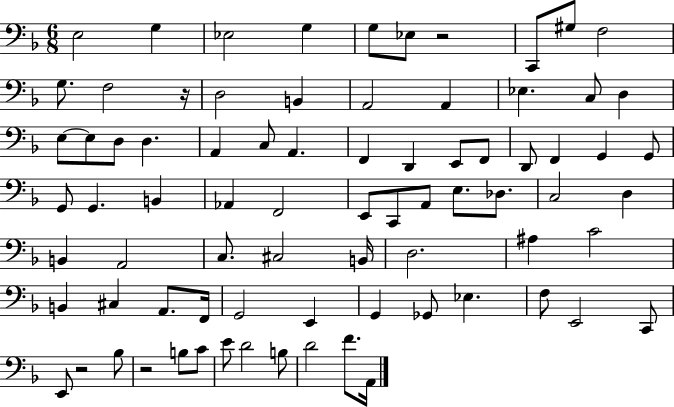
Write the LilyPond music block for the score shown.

{
  \clef bass
  \numericTimeSignature
  \time 6/8
  \key f \major
  e2 g4 | ees2 g4 | g8 ees8 r2 | c,8 gis8 f2 | \break g8. f2 r16 | d2 b,4 | a,2 a,4 | ees4. c8 d4 | \break e8~ e8 d8 d4. | a,4 c8 a,4. | f,4 d,4 e,8 f,8 | d,8 f,4 g,4 g,8 | \break g,8 g,4. b,4 | aes,4 f,2 | e,8 c,8 a,8 e8. des8. | c2 d4 | \break b,4 a,2 | c8. cis2 b,16 | d2. | ais4 c'2 | \break b,4 cis4 a,8. f,16 | g,2 e,4 | g,4 ges,8 ees4. | f8 e,2 c,8 | \break e,8 r2 bes8 | r2 b8 c'8 | e'8 d'2 b8 | d'2 f'8. a,16 | \break \bar "|."
}